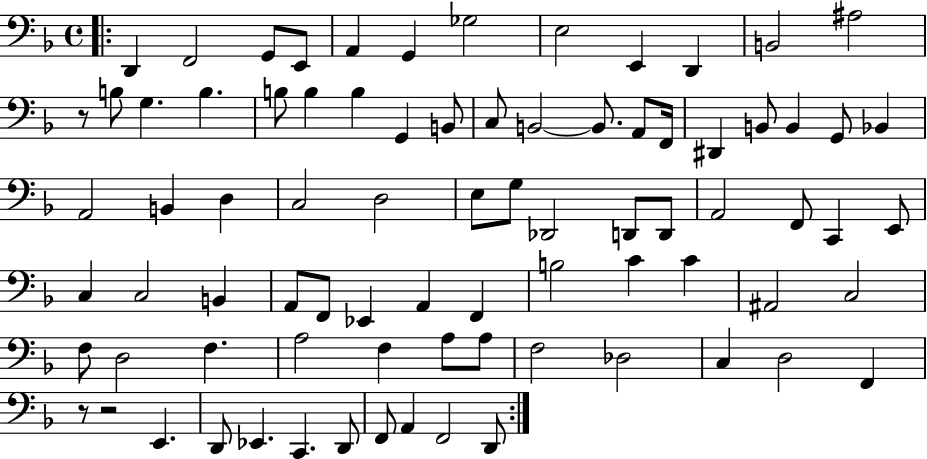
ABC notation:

X:1
T:
M:C
L:1/8
K:F clef=bass
|: D,,2 F,,4 G,, E,, | A,,2 G,,2 _G,4 | E,4 E,,2 D,,2 | =B,,4 ^A,4 |
z =B, G,3 =B,3 | =B, =B,2 =B,2 G,,2 =B,, | C, =B,,4- =B,,3/2 A,, F,,/2 | ^D,,2 =B,, =B,,2 G,, _B,,2 |
A,,4 =B,,2 D,2 | C,4 D,4 | E, G, _D,,4 =D,, =D,, | A,,4 F,, C,,2 E,, |
C,2 C,4 =B,,2 | A,, F,, _E,,2 A,,2 F,,2 | =B,4 C2 C2 | ^A,,4 C,4 |
F, D,4 F,3 | A,4 F,2 A, A, | F,4 _D,4 | C,2 D,4 F,,2 |
z z4 E,,3 | D,, _E,,3 C,,3 D,, | F,, A,,2 F,,4 D,, :|